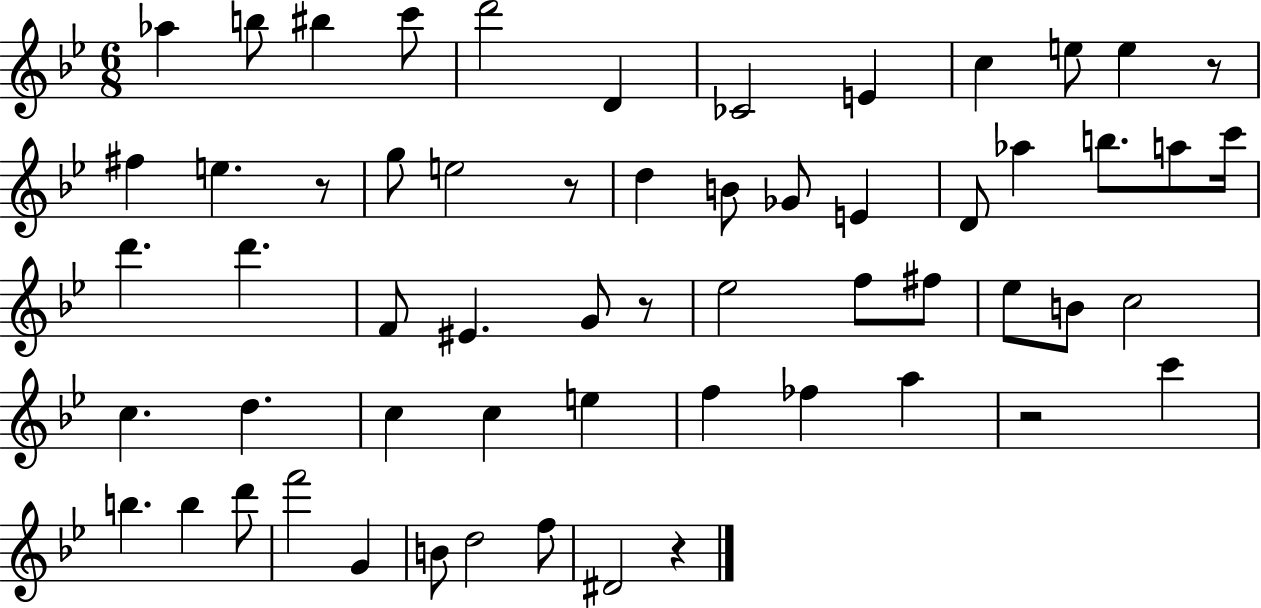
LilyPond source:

{
  \clef treble
  \numericTimeSignature
  \time 6/8
  \key bes \major
  aes''4 b''8 bis''4 c'''8 | d'''2 d'4 | ces'2 e'4 | c''4 e''8 e''4 r8 | \break fis''4 e''4. r8 | g''8 e''2 r8 | d''4 b'8 ges'8 e'4 | d'8 aes''4 b''8. a''8 c'''16 | \break d'''4. d'''4. | f'8 eis'4. g'8 r8 | ees''2 f''8 fis''8 | ees''8 b'8 c''2 | \break c''4. d''4. | c''4 c''4 e''4 | f''4 fes''4 a''4 | r2 c'''4 | \break b''4. b''4 d'''8 | f'''2 g'4 | b'8 d''2 f''8 | dis'2 r4 | \break \bar "|."
}